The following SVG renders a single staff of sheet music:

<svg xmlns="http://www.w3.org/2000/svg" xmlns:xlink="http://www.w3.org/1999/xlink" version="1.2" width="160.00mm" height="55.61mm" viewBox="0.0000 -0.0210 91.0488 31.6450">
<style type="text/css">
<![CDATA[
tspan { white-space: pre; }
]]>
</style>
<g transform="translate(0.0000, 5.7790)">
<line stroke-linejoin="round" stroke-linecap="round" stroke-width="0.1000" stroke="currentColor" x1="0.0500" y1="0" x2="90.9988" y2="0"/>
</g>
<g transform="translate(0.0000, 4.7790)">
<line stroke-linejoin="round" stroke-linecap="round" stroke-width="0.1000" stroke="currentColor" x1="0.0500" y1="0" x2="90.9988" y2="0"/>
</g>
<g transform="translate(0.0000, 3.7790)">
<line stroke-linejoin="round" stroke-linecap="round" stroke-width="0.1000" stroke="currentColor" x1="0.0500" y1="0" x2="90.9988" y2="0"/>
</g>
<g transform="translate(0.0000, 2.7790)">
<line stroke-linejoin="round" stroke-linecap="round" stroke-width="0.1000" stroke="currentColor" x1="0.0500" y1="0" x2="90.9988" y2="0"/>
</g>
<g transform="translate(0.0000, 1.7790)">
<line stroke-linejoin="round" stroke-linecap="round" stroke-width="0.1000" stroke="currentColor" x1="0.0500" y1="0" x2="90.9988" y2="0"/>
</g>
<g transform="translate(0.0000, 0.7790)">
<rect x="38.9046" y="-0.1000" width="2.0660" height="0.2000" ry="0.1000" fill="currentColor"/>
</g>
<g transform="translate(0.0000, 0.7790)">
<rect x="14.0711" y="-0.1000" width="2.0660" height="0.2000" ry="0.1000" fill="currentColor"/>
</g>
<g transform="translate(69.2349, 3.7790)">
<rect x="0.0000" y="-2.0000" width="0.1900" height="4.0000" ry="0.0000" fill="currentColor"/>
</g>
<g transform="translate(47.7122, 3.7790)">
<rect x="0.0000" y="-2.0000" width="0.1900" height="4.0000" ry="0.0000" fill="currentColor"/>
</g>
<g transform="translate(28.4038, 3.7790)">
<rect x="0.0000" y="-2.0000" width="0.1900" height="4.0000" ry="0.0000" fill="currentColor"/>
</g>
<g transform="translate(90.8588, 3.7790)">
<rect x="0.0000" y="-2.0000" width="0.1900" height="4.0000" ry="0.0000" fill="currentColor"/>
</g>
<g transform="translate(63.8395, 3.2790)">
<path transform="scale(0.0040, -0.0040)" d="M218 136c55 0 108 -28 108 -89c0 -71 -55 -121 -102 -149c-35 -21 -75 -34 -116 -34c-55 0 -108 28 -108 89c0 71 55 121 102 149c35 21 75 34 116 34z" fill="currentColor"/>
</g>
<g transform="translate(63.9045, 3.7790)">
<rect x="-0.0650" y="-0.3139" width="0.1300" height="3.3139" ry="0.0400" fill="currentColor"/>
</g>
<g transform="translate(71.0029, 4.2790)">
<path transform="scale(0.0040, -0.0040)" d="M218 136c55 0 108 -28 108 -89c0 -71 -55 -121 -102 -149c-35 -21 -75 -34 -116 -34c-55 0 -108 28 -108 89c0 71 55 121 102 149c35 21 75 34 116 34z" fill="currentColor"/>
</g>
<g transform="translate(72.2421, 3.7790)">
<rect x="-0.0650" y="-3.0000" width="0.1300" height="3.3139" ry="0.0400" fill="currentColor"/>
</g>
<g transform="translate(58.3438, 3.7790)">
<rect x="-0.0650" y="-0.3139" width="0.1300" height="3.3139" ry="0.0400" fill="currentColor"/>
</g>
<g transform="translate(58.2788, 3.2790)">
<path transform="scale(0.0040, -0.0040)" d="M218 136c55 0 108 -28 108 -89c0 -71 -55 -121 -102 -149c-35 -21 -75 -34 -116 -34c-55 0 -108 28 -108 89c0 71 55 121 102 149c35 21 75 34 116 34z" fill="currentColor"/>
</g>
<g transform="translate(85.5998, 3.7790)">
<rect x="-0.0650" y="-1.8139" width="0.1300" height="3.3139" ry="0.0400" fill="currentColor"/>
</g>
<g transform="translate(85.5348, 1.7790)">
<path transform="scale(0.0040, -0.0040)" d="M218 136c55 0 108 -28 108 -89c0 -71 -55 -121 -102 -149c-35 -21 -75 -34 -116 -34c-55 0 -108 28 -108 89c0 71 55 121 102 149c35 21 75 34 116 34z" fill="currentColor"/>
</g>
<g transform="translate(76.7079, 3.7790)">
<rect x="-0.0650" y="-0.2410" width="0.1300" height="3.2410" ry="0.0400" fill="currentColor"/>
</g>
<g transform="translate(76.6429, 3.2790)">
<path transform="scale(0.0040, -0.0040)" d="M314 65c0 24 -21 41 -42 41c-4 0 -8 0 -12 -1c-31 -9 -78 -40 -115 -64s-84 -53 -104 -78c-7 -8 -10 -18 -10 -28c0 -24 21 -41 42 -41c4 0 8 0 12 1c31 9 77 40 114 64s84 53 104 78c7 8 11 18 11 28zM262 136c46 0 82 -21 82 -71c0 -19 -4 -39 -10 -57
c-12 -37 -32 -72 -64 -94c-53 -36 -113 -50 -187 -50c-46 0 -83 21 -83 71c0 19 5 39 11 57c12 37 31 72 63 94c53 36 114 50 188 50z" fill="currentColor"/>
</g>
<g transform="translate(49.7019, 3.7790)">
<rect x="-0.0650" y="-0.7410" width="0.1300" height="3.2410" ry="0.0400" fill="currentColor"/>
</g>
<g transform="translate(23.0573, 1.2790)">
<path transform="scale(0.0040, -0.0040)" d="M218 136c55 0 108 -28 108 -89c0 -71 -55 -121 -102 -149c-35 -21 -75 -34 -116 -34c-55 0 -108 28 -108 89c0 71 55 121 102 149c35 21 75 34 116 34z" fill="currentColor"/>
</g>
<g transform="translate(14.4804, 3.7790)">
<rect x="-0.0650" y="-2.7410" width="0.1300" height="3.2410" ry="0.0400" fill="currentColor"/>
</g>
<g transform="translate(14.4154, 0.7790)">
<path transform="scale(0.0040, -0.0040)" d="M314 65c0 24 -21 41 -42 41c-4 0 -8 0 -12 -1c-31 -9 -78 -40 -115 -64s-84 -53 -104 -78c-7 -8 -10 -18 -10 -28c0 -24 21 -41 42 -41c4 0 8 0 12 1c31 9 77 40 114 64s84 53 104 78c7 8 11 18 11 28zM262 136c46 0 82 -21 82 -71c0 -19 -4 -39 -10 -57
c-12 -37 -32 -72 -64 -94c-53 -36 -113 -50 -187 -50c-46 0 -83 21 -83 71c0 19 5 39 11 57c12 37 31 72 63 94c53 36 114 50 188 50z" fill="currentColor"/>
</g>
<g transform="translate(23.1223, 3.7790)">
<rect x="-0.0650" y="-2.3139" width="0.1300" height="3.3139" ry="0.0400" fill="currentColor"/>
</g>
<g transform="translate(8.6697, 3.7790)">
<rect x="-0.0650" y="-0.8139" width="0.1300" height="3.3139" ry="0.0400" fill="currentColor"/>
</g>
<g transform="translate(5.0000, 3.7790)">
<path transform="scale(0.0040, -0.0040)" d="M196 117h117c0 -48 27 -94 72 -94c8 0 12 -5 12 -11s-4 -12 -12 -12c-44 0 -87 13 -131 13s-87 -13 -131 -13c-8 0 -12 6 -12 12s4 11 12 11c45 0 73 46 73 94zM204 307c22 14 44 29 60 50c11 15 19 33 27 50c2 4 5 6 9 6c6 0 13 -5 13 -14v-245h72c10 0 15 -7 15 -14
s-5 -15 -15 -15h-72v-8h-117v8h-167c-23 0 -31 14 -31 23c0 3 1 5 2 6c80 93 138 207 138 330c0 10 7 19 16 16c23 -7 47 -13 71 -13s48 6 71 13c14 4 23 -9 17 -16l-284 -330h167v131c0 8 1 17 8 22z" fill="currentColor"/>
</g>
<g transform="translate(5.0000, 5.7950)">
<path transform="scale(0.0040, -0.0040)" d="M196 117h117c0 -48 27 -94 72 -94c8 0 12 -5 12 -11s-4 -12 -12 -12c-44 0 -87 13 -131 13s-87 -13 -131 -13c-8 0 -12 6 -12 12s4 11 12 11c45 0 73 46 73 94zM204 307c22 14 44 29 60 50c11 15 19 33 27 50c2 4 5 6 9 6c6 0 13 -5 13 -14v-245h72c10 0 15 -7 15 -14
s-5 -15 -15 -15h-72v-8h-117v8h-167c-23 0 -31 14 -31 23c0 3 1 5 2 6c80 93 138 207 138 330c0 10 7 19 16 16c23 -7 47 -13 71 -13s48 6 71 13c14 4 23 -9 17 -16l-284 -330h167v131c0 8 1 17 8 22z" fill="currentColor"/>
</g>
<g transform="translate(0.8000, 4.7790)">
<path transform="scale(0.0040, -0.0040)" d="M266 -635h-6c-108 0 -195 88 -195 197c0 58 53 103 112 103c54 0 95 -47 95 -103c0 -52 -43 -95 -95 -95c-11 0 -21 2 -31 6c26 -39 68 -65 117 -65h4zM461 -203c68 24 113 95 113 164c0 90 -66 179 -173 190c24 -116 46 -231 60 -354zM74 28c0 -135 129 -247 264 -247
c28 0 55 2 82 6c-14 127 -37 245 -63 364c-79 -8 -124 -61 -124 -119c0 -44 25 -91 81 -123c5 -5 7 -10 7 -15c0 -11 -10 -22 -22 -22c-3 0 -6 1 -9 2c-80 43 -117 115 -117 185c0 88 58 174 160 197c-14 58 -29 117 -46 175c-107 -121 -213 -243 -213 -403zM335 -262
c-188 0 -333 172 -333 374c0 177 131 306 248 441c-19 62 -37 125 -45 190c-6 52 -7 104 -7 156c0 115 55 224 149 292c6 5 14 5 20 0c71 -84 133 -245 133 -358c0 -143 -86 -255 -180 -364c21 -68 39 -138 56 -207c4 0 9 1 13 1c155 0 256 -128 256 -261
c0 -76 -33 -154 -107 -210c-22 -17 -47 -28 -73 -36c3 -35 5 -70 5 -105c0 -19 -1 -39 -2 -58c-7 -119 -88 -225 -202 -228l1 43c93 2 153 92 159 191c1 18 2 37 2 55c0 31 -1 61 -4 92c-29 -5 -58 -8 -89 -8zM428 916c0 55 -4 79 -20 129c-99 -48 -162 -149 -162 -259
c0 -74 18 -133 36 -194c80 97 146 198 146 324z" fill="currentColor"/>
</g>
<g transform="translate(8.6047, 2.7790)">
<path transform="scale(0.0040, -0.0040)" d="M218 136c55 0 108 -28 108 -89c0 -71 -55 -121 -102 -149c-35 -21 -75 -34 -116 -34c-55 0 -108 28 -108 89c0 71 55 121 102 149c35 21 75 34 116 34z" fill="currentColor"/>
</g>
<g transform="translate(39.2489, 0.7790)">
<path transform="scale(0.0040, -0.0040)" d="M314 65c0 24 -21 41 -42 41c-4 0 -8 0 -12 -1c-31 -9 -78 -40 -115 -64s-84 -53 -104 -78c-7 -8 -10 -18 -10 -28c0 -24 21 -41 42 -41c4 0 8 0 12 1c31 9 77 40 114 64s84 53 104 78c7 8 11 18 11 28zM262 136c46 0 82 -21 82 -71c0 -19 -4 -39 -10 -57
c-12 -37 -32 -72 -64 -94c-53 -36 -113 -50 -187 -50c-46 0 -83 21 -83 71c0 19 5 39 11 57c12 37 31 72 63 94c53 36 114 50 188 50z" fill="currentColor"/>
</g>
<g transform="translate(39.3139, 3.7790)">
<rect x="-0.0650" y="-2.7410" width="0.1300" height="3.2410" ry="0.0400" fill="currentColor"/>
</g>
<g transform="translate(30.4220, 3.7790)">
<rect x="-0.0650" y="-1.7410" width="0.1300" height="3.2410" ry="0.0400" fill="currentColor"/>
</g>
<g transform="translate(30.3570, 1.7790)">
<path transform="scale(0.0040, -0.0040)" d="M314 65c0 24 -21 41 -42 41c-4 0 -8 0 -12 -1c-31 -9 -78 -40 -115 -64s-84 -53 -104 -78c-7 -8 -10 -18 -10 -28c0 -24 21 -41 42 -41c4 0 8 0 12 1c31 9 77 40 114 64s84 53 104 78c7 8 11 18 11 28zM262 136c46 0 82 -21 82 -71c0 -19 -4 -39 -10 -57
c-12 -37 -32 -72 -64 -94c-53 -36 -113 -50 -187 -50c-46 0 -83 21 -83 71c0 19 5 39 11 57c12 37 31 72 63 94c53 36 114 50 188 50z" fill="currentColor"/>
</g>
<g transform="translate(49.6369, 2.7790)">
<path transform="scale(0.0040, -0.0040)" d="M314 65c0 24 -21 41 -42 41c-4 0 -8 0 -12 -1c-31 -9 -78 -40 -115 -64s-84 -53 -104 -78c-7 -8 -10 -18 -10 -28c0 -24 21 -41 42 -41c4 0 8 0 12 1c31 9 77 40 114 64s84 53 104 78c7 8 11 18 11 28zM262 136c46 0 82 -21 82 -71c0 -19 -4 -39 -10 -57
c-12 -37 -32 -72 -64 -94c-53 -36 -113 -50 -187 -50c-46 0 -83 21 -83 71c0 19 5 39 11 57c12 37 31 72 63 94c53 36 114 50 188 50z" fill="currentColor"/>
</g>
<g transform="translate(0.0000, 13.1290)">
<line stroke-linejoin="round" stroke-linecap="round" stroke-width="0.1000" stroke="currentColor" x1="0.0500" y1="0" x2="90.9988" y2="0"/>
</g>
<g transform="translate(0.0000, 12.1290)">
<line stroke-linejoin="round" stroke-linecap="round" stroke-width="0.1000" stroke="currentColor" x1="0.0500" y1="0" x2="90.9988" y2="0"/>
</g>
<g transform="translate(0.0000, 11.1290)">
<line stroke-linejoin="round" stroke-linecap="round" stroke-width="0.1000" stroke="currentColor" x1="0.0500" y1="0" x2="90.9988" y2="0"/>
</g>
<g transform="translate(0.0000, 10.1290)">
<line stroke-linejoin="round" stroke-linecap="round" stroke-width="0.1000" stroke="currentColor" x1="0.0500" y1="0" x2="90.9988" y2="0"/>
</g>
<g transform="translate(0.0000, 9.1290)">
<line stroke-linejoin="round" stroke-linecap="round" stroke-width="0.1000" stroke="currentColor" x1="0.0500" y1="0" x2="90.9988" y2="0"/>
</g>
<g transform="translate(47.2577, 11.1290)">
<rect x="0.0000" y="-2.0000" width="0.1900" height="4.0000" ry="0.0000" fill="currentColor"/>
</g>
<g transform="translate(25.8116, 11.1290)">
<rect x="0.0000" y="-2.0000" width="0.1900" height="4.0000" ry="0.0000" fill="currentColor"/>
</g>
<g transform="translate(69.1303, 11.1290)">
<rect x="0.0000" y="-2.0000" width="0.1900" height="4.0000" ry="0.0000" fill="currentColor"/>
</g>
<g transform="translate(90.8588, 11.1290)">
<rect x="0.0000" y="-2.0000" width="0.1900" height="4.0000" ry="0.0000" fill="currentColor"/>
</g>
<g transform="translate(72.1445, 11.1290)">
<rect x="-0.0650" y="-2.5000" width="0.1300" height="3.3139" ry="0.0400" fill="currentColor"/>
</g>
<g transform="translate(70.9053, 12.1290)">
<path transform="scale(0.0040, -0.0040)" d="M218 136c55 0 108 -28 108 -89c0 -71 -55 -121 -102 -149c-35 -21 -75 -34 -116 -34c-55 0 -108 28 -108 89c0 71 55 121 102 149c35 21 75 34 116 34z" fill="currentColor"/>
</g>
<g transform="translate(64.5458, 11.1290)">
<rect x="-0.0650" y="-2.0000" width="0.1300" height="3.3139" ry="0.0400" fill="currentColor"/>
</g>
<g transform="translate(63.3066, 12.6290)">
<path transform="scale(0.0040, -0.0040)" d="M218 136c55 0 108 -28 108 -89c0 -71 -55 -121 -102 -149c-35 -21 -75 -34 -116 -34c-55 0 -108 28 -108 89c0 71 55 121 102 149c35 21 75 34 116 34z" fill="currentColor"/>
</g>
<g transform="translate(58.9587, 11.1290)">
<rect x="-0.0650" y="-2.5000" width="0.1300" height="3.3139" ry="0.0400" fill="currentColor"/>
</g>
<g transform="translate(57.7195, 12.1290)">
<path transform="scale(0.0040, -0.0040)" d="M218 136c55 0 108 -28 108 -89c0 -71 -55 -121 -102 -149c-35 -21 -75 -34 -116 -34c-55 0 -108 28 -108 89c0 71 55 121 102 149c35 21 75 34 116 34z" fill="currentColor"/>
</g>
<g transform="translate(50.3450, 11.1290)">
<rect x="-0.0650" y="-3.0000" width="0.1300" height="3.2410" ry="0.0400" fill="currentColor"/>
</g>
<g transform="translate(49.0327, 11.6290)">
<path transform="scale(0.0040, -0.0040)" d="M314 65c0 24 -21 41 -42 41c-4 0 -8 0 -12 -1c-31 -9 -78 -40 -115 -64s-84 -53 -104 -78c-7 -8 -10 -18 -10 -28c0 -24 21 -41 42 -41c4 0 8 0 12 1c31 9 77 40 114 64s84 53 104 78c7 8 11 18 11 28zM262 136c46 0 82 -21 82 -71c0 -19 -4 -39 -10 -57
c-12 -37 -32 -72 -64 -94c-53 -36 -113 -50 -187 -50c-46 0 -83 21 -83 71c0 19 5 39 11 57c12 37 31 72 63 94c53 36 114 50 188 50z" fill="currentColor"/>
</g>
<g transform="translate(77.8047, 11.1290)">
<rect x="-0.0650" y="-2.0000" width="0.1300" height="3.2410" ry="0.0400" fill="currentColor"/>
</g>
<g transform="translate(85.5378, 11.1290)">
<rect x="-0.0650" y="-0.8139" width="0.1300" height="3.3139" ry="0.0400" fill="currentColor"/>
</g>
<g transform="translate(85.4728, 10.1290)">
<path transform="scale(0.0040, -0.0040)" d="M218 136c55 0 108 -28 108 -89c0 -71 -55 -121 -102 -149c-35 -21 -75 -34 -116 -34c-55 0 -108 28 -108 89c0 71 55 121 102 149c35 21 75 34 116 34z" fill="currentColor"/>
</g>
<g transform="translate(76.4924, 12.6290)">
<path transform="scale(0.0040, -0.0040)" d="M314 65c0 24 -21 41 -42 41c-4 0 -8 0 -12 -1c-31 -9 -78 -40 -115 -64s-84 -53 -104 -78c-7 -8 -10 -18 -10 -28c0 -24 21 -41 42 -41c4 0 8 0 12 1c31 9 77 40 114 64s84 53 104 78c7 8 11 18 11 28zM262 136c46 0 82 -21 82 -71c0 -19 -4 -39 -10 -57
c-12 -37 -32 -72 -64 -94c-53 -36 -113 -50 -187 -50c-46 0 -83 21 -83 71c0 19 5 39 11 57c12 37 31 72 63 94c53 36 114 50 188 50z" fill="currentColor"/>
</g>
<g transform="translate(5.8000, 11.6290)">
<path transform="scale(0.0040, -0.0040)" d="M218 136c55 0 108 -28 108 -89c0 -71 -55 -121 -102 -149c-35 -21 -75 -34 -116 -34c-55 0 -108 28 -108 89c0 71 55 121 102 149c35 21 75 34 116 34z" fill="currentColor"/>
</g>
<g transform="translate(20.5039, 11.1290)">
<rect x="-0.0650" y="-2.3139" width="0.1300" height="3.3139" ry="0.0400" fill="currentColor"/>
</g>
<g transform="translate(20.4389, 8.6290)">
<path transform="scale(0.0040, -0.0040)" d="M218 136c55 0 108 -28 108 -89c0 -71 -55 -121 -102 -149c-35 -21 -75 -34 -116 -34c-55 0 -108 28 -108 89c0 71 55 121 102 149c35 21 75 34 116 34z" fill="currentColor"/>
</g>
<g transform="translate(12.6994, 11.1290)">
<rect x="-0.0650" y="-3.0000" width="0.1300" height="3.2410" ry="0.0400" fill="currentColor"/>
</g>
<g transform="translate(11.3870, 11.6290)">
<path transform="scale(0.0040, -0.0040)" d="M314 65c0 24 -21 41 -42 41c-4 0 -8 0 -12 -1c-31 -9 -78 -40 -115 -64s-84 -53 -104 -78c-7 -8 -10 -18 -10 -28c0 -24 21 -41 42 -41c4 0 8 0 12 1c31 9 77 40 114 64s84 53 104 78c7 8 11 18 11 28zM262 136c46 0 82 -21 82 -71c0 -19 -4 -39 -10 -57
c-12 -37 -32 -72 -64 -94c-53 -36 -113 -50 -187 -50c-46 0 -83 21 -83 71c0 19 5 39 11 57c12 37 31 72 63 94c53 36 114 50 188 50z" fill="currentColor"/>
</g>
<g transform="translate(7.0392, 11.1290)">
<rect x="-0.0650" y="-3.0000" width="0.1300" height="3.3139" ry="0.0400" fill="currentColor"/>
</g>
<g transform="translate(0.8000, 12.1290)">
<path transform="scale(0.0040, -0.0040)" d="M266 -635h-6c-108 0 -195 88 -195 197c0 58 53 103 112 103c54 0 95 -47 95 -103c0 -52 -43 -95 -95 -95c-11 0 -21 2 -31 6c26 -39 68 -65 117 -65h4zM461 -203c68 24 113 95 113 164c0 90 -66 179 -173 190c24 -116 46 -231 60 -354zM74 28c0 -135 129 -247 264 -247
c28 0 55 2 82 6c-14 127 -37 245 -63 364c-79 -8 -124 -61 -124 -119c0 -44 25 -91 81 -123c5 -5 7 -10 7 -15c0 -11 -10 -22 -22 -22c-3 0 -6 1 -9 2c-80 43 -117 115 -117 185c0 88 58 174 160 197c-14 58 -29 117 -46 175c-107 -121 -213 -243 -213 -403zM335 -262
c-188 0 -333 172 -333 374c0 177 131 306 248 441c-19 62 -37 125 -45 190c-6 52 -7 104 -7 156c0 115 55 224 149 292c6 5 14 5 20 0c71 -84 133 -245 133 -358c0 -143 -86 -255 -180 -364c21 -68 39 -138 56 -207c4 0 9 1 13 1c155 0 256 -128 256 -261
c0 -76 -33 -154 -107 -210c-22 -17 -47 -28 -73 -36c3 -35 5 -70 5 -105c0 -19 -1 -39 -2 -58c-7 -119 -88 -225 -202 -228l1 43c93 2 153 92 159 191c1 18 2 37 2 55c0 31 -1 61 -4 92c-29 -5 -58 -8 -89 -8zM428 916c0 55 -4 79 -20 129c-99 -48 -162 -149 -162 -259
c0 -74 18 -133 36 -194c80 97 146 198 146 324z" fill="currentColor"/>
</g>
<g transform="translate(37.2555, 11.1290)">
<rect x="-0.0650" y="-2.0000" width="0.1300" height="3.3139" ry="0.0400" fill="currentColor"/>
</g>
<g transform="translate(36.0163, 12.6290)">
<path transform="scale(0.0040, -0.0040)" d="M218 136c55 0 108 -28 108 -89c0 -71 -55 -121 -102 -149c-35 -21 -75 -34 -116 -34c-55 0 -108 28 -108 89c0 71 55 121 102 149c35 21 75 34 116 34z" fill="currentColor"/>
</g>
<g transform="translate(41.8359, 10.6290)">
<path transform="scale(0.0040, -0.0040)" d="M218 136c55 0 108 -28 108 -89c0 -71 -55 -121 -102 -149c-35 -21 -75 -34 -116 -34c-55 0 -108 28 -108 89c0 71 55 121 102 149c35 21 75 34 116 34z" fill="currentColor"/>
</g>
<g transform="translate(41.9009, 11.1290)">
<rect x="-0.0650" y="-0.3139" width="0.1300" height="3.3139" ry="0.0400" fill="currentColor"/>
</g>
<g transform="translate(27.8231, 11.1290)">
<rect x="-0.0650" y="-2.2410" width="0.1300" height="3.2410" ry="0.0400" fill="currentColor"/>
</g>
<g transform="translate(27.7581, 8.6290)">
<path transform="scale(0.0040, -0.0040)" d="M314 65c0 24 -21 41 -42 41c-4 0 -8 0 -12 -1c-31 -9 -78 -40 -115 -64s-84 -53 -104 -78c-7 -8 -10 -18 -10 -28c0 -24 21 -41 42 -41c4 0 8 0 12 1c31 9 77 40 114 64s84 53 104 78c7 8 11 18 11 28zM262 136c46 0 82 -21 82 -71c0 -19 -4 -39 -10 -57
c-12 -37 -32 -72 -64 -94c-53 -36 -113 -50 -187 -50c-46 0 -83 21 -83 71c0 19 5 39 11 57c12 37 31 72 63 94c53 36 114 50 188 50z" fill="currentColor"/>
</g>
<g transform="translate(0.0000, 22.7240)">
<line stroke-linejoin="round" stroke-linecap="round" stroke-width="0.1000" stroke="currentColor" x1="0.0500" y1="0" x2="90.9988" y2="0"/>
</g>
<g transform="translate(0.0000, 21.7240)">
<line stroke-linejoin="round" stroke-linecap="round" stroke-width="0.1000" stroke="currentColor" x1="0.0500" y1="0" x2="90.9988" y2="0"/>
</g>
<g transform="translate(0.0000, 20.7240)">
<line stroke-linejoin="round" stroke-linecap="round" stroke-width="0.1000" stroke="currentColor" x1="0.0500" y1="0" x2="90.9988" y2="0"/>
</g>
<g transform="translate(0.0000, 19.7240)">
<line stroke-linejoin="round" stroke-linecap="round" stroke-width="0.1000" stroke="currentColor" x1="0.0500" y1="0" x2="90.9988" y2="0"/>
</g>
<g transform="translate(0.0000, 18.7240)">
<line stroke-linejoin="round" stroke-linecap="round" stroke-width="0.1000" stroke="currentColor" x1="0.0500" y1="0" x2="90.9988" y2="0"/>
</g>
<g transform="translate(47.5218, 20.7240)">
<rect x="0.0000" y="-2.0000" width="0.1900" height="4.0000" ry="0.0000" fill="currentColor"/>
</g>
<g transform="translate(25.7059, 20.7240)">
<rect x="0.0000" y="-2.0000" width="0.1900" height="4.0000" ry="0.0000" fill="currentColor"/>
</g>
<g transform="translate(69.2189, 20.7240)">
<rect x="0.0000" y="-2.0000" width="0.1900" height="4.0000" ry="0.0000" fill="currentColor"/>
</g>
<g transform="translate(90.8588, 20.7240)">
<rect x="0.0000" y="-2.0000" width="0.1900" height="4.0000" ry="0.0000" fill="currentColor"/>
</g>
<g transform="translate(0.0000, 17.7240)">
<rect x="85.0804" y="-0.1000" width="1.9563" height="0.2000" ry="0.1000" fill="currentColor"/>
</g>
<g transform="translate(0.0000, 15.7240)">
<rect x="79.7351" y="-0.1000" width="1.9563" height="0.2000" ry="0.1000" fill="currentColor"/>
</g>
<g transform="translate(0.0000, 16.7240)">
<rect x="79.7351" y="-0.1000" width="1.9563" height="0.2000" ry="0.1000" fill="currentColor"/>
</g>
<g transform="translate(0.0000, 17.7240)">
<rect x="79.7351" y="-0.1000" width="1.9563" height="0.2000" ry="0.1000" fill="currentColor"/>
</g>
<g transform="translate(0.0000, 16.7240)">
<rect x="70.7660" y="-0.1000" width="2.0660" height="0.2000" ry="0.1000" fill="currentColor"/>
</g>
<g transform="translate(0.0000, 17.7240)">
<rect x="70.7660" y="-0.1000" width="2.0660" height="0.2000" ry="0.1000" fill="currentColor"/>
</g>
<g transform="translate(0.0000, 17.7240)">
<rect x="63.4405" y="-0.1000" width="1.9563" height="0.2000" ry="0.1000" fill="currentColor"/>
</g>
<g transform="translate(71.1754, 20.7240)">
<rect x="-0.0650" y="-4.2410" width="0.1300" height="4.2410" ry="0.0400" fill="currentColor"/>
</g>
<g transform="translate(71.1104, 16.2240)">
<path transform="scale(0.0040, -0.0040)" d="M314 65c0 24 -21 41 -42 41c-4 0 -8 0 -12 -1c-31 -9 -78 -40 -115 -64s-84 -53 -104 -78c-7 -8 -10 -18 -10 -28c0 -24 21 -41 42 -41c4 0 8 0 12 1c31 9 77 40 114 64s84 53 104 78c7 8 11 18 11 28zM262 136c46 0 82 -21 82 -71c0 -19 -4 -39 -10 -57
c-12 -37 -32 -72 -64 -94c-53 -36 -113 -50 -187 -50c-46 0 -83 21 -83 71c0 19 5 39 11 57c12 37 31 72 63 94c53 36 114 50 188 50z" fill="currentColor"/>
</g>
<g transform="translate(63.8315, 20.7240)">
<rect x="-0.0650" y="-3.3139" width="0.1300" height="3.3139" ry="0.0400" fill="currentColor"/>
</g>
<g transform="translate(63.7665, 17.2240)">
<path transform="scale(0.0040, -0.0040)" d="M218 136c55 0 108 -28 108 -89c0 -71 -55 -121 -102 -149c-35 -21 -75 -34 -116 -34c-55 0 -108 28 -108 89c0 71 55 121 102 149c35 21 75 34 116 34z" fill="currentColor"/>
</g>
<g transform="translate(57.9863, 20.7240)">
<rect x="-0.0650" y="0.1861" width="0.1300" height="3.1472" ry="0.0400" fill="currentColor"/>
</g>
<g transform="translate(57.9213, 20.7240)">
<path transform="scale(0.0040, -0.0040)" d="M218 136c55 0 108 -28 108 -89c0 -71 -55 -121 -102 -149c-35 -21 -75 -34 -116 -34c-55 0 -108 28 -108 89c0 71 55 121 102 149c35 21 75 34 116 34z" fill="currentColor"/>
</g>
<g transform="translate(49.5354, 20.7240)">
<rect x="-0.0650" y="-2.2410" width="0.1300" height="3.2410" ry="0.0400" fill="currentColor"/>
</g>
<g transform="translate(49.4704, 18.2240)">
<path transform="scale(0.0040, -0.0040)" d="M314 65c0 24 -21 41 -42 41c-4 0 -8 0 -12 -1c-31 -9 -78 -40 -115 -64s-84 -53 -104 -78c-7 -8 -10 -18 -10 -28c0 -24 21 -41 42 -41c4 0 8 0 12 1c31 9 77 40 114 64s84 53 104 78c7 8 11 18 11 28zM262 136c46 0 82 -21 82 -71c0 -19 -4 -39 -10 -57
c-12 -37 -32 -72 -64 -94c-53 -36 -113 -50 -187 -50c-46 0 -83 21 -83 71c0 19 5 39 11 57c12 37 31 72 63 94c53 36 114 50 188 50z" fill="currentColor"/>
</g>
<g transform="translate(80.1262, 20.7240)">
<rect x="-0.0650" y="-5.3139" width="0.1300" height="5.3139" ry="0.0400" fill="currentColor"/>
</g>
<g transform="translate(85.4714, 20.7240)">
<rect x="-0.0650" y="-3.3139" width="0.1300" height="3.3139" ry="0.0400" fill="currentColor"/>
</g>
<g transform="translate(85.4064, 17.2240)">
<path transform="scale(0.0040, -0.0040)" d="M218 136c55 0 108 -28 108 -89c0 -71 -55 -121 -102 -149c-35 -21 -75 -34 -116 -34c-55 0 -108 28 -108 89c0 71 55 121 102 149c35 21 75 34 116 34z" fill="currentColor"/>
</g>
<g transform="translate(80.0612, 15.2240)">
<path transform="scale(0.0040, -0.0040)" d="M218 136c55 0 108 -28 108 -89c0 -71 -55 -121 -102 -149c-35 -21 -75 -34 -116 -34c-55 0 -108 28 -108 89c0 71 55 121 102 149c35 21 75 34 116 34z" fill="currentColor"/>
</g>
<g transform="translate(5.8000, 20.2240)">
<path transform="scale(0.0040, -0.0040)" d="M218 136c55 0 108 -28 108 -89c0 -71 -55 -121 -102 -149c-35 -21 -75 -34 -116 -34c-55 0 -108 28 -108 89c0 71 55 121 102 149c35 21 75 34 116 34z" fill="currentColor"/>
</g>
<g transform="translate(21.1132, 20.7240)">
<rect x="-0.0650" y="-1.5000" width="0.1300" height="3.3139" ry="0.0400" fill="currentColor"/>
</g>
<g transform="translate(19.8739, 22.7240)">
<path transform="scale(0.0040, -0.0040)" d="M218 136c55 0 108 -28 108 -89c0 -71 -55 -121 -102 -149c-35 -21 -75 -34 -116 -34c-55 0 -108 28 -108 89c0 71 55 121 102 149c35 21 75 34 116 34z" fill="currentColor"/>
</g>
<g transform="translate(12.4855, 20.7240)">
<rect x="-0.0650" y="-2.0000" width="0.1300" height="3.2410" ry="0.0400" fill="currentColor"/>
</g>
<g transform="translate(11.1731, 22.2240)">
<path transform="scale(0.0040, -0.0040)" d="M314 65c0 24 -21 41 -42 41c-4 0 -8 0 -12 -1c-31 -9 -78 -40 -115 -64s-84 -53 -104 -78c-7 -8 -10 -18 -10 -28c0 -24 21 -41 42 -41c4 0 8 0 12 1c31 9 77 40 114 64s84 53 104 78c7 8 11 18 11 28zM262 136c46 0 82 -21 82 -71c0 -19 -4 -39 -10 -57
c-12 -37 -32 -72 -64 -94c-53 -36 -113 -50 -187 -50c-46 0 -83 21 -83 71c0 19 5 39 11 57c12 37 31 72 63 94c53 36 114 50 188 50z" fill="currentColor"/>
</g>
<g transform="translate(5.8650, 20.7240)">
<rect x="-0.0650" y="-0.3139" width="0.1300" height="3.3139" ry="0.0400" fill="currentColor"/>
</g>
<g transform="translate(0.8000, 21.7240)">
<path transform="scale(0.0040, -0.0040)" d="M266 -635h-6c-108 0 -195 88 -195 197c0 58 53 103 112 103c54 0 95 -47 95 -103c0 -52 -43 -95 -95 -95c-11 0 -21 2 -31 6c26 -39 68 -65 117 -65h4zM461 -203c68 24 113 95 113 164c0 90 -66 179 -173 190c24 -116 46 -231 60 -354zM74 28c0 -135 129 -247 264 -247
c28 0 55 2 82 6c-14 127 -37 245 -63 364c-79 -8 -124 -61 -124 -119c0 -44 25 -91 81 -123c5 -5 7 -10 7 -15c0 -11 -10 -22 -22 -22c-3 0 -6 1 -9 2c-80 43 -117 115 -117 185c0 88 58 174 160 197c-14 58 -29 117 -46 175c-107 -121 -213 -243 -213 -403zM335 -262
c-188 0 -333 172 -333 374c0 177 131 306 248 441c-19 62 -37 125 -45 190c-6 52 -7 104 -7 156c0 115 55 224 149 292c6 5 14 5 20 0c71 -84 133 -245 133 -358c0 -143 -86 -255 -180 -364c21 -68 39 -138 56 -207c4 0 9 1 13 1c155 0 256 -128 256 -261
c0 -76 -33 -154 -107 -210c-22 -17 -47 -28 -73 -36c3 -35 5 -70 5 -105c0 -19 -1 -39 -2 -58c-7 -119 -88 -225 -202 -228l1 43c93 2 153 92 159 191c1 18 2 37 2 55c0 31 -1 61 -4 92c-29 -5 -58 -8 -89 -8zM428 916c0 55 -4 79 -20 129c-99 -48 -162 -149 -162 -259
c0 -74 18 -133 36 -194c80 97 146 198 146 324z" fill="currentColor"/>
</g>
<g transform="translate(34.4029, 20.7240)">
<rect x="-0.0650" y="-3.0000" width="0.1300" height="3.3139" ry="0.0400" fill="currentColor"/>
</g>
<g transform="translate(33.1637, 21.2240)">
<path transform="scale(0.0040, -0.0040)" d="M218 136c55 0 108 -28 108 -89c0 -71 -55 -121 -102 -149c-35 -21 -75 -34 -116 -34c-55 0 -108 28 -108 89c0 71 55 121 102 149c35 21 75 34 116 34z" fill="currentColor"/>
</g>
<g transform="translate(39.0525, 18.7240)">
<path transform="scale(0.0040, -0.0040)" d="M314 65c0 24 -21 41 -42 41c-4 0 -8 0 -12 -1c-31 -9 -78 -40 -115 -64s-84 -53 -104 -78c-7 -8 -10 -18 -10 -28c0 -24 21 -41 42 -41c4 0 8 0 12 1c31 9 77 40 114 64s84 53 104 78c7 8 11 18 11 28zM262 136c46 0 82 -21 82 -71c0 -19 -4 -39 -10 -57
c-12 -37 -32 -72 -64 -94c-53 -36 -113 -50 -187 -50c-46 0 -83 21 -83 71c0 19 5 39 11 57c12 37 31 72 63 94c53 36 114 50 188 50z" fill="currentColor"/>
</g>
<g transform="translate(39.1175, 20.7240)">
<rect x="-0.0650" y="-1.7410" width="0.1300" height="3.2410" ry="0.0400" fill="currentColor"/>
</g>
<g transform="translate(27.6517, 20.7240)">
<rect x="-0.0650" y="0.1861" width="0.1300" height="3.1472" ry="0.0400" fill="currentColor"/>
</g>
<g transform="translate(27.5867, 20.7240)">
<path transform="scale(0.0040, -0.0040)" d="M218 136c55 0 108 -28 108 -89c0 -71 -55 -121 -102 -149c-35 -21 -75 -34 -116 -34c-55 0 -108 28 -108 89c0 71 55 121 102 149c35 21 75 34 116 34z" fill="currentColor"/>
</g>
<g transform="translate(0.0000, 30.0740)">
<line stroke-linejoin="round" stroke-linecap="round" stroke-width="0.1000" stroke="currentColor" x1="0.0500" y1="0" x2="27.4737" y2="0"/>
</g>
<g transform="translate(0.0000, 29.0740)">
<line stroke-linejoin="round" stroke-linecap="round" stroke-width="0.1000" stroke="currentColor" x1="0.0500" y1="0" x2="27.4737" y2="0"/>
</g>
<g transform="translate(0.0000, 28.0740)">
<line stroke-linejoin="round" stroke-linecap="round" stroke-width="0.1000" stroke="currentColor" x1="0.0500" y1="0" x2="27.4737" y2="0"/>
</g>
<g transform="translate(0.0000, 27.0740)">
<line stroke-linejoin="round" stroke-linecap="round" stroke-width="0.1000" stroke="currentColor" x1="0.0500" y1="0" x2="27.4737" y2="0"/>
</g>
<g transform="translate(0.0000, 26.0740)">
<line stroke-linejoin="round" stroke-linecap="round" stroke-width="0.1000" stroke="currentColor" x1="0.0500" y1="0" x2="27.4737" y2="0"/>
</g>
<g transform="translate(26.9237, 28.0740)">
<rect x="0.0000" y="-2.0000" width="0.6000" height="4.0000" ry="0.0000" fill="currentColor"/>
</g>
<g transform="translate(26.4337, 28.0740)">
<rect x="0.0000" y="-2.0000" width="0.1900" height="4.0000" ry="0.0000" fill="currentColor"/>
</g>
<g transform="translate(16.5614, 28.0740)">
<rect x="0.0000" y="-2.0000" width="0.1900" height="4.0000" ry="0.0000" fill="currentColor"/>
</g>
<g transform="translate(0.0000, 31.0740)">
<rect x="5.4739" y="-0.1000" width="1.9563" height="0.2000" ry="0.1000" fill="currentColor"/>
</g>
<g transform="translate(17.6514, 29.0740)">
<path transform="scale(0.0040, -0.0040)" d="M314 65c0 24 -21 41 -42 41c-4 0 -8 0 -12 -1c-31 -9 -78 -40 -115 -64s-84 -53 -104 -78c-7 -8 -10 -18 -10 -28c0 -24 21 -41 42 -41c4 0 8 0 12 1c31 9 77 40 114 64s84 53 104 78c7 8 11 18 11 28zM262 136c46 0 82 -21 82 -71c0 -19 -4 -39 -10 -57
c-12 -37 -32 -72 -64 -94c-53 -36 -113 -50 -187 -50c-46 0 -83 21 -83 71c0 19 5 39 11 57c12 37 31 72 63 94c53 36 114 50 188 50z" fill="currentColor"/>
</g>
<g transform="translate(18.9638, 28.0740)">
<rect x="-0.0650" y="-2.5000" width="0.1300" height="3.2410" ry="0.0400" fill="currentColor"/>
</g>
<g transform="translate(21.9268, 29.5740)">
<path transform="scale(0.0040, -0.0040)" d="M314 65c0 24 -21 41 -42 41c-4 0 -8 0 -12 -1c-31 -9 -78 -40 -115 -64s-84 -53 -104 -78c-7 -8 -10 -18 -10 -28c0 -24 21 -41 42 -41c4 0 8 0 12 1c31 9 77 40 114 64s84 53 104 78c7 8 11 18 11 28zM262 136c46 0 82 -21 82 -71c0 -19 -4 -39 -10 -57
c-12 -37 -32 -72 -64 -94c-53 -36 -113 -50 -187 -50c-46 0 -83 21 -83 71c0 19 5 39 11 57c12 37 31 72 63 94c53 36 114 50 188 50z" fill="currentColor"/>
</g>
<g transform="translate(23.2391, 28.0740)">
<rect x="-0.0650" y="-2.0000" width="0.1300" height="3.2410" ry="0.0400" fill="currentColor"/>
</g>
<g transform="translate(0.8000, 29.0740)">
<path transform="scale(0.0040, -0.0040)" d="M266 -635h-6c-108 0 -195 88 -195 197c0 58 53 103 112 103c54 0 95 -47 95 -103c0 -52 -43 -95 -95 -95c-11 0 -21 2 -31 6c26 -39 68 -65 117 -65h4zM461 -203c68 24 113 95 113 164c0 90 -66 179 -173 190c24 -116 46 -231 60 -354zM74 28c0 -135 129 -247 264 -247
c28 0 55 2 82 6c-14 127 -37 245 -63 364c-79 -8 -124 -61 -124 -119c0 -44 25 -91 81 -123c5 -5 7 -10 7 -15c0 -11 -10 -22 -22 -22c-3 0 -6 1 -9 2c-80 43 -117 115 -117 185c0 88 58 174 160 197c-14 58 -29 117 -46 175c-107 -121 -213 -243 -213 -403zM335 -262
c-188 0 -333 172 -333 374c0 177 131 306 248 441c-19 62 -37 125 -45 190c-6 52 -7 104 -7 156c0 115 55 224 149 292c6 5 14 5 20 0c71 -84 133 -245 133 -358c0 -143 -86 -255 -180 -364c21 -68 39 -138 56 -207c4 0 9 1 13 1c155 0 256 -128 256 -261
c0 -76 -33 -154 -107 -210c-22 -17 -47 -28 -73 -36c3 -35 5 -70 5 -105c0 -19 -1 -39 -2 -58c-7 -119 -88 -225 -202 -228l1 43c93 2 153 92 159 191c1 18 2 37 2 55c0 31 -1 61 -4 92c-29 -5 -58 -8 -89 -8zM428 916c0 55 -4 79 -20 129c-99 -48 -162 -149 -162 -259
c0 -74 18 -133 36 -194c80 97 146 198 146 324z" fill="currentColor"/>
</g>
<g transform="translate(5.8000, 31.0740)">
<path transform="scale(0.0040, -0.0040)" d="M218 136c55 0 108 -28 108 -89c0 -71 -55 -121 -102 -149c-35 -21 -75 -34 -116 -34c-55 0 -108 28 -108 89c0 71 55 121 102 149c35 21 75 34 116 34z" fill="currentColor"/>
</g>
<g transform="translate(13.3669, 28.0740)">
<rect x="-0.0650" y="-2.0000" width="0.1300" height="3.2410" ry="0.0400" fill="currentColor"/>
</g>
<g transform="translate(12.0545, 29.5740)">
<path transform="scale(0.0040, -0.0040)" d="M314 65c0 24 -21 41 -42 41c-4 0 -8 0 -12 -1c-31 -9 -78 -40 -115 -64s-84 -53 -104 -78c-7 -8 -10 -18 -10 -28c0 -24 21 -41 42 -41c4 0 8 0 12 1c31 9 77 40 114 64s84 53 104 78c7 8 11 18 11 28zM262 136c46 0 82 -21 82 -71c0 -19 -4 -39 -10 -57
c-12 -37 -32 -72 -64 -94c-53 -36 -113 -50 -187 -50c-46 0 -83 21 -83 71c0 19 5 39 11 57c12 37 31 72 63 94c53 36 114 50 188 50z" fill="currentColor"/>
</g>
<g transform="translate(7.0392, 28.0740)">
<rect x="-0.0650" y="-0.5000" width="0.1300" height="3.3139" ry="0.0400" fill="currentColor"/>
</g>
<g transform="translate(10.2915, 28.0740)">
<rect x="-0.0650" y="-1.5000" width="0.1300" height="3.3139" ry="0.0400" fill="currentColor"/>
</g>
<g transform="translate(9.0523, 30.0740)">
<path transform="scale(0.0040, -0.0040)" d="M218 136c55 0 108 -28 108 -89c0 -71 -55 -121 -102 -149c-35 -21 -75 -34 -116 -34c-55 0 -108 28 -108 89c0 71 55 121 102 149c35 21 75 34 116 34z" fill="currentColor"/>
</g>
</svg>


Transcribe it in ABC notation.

X:1
T:
M:4/4
L:1/8
K:C
d2 a4 g2 | f4 a4 | d4 c2 c2 | A2 c4 f2 |
A2 A4 g2 | g4 F2 c2 | A4 G2 F2 | G2 F4 d2 |
c2 F4 E2 | B2 A2 f4 | g4 B2 b2 | d'4 f'2 b2 |
C2 E2 F4 | G4 F4 |]